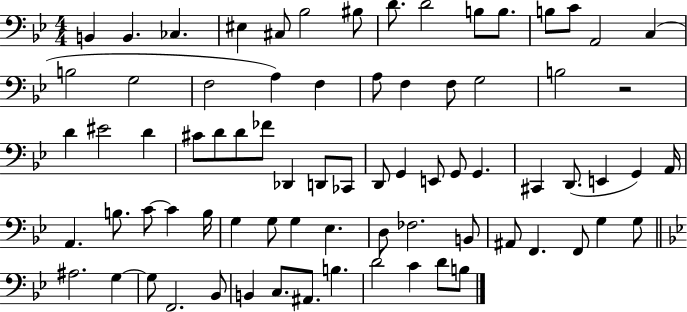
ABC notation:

X:1
T:
M:4/4
L:1/8
K:Bb clef=bass
=B,,2 =B,,3 _C,3 | ^E,2 ^C, B,4 ^B, | D3/2 D4 =B, =B,3/2 | =B, C A,,4 (C,2 |
=B,4 G,4 | F,4 A,2) F,2 | A, F,2 F, G,4 | =B,4 z4 |
D2 ^E4 D2 | ^C D D _F _D,,2 =D,, _C,, | D,, G,,2 =E,, G,, G,,3 | ^C,,2 (D,,3/2 =E,,2 G,,2) A,,/2 |
A,,3 =B,3/2 C- C2 =B,/2 | G,2 G, G,2 E,3 | D, _F,6 =B,, | ^A,, F,,3 F,, G,2 G, ||
K:Gm clef=bass
^A,6 G,2- | G, F,,6 B,, | =B,,2 C,3/2 ^A,,3/2 =B,3 | D4 C2 D =B, |]